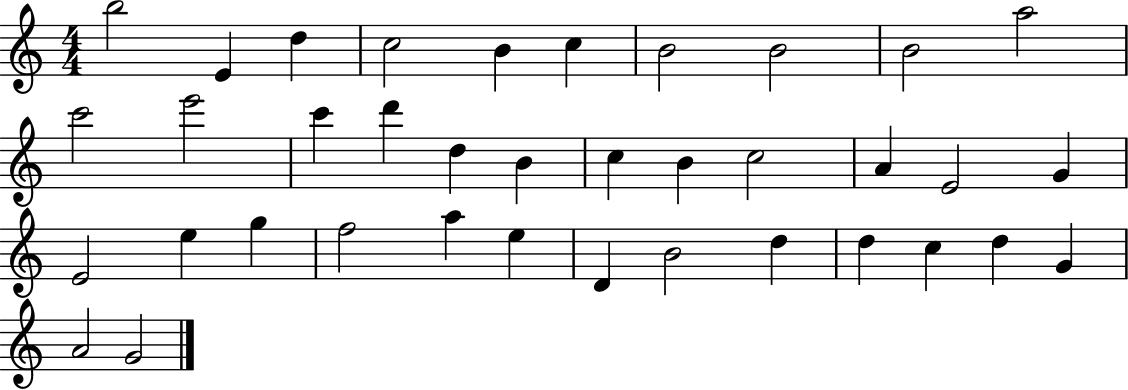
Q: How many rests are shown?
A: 0